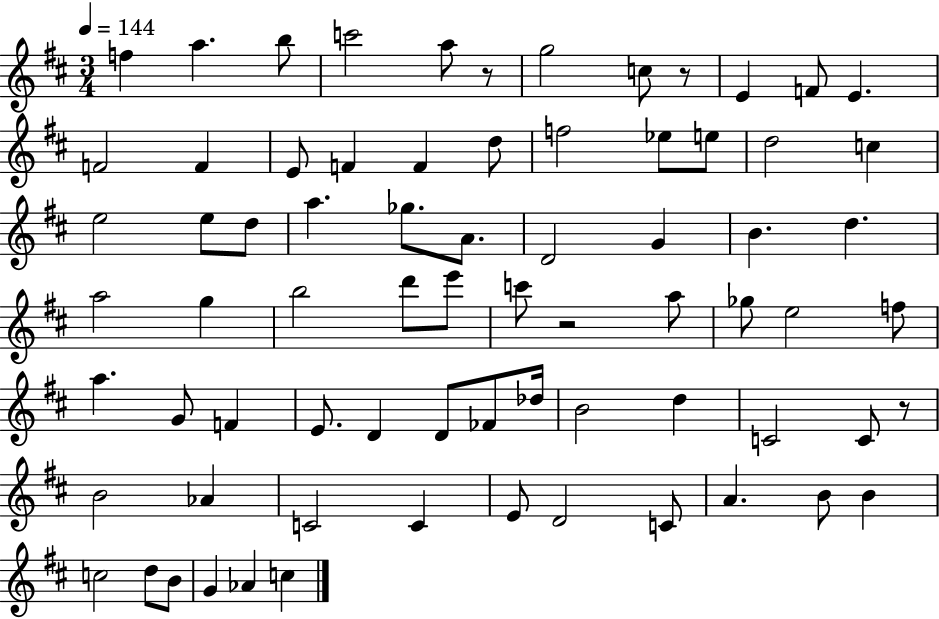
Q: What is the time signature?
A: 3/4